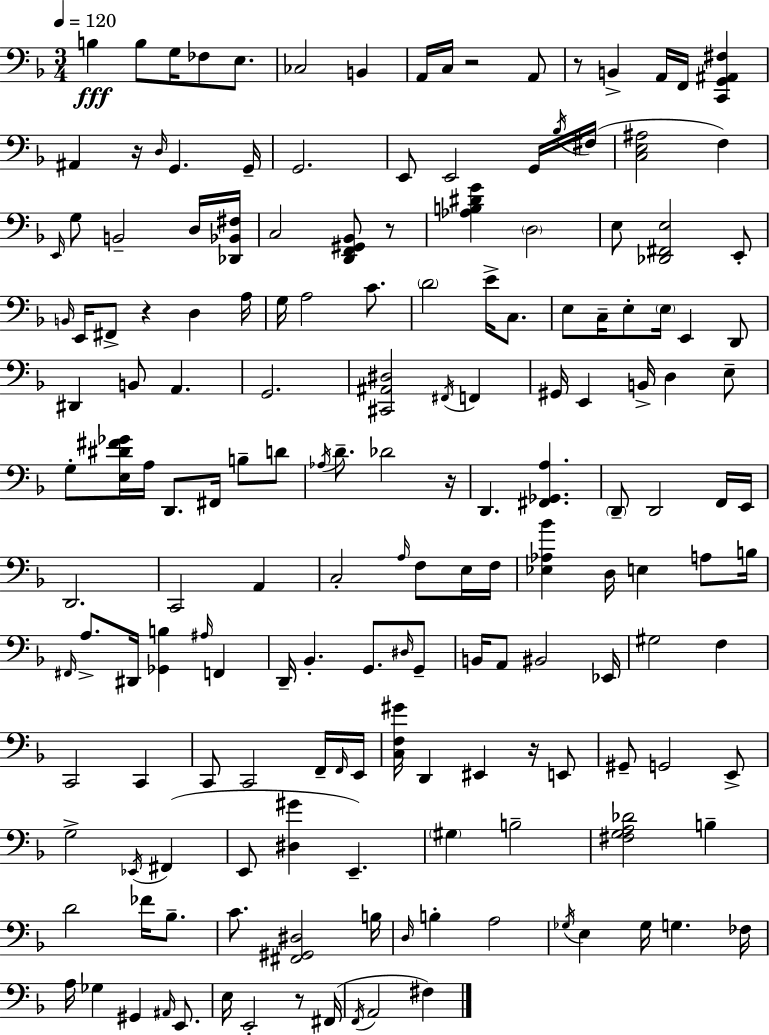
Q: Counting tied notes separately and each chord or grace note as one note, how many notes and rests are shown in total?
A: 170